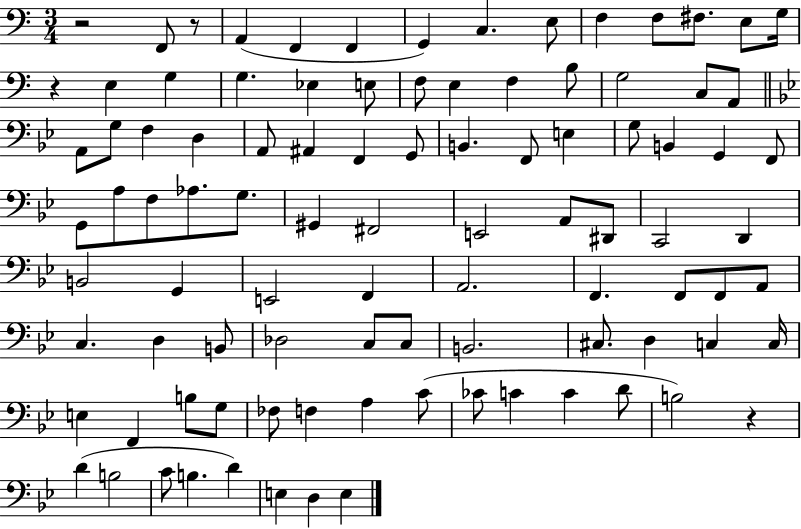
X:1
T:
M:3/4
L:1/8
K:C clef=bass
z4 F,, z | (A,,2 F,,2 F,,2 | G,,2) C,3 E, | F,2 F, ^F,3/2 E, G,/2 |
z2 E,2 G,2 | G,3 _E,2 =E, | F, E,2 F,2 B, | G,4 C, A,, ||
K:Bb clef=bass
A,, G, F,2 D,2 | A,, ^A,,2 F,,2 G,, | =B,,3 F,, =E,2 | G, =B,,2 G,,2 F,, |
G,, A, F, _A,3/2 G,3/2 | ^G,,2 ^F,,4 | =E,,4 A,, ^D,, | C,,4 D,,2 |
=B,,4 G,,2 | =E,,4 F,,2 | A,,6 | F,,3 F,, F,, A,, |
C,3 D,2 =B,, | _D,4 C, C, | =B,,6 | ^C,3/2 D,2 =C,2 =C,/2 |
=E,2 F,,2 =B, G, | _F, =F,2 A,2 (C | _C =C2 =C2 D | =B,4) z2 |
(D2 =B,4 | C =B,3 D2) | =E,2 D,2 =E,2 |]